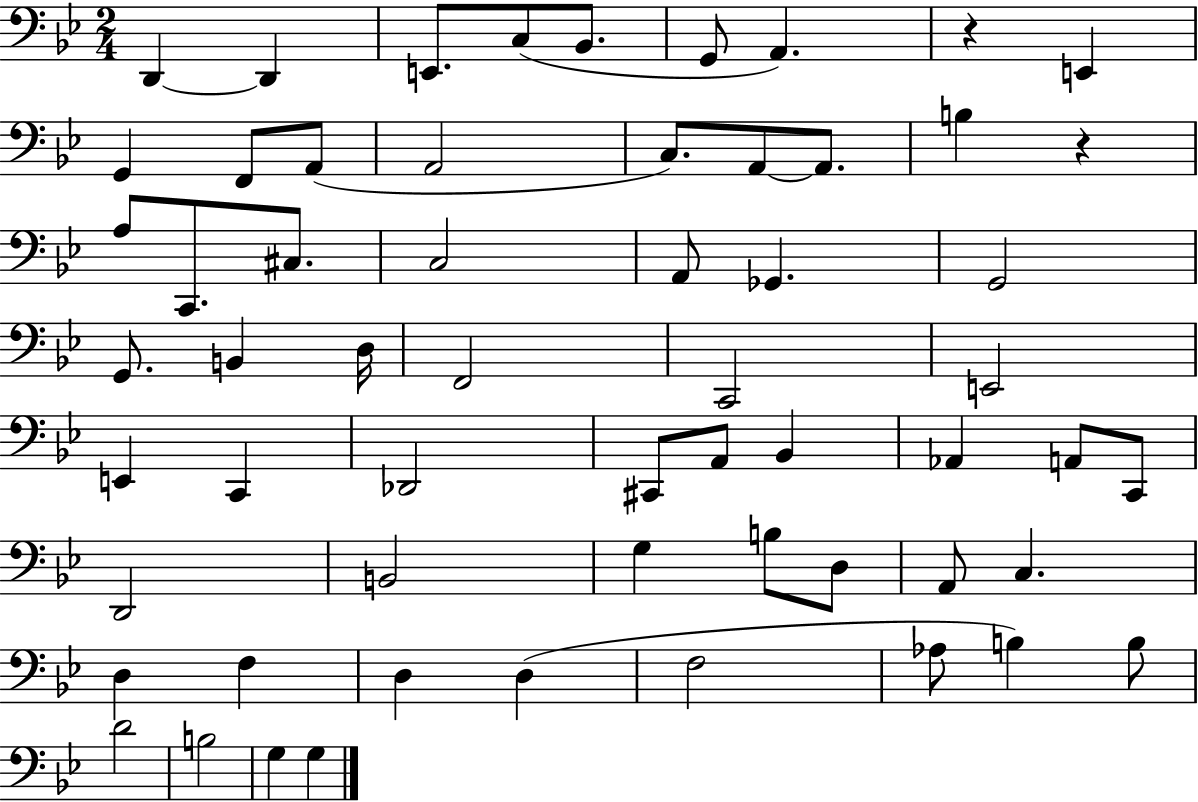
X:1
T:
M:2/4
L:1/8
K:Bb clef=bass
D,,2- D,,2 | =E,,3/2 (C, B,,3/2 | G,, A,,3) | z2 =E,,2 |
G,,2 F,, (A,, | A,,4 | C,3/2) A,,- A,,3/2 | =B,2 z2 |
A, C,,3/2 ^C,3/2 | C,4 | A,, _G,,3 | G,,4 |
G,,3/2 =B,,2 D,/2 | F,,4 | C,,4 | =E,,4 |
=E,,2 C,,2 | _D,,4 | ^C,, A,, B,,2 | _A,,2 =A,, C,, |
D,,4 | =B,,4 | G,2 =B, D, | A,, C,3 |
D,2 F,2 | D,2 (D,2 | F,4 | _A, =B,2) =B, |
D4 | =B,4 | G,2 G,2 |]